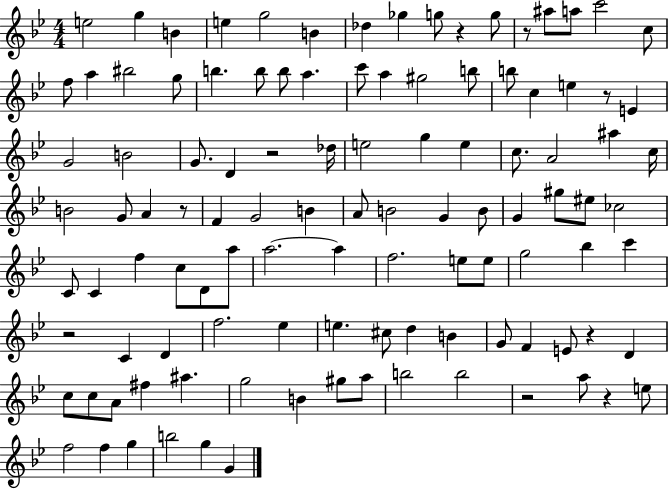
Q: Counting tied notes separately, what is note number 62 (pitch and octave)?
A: A5